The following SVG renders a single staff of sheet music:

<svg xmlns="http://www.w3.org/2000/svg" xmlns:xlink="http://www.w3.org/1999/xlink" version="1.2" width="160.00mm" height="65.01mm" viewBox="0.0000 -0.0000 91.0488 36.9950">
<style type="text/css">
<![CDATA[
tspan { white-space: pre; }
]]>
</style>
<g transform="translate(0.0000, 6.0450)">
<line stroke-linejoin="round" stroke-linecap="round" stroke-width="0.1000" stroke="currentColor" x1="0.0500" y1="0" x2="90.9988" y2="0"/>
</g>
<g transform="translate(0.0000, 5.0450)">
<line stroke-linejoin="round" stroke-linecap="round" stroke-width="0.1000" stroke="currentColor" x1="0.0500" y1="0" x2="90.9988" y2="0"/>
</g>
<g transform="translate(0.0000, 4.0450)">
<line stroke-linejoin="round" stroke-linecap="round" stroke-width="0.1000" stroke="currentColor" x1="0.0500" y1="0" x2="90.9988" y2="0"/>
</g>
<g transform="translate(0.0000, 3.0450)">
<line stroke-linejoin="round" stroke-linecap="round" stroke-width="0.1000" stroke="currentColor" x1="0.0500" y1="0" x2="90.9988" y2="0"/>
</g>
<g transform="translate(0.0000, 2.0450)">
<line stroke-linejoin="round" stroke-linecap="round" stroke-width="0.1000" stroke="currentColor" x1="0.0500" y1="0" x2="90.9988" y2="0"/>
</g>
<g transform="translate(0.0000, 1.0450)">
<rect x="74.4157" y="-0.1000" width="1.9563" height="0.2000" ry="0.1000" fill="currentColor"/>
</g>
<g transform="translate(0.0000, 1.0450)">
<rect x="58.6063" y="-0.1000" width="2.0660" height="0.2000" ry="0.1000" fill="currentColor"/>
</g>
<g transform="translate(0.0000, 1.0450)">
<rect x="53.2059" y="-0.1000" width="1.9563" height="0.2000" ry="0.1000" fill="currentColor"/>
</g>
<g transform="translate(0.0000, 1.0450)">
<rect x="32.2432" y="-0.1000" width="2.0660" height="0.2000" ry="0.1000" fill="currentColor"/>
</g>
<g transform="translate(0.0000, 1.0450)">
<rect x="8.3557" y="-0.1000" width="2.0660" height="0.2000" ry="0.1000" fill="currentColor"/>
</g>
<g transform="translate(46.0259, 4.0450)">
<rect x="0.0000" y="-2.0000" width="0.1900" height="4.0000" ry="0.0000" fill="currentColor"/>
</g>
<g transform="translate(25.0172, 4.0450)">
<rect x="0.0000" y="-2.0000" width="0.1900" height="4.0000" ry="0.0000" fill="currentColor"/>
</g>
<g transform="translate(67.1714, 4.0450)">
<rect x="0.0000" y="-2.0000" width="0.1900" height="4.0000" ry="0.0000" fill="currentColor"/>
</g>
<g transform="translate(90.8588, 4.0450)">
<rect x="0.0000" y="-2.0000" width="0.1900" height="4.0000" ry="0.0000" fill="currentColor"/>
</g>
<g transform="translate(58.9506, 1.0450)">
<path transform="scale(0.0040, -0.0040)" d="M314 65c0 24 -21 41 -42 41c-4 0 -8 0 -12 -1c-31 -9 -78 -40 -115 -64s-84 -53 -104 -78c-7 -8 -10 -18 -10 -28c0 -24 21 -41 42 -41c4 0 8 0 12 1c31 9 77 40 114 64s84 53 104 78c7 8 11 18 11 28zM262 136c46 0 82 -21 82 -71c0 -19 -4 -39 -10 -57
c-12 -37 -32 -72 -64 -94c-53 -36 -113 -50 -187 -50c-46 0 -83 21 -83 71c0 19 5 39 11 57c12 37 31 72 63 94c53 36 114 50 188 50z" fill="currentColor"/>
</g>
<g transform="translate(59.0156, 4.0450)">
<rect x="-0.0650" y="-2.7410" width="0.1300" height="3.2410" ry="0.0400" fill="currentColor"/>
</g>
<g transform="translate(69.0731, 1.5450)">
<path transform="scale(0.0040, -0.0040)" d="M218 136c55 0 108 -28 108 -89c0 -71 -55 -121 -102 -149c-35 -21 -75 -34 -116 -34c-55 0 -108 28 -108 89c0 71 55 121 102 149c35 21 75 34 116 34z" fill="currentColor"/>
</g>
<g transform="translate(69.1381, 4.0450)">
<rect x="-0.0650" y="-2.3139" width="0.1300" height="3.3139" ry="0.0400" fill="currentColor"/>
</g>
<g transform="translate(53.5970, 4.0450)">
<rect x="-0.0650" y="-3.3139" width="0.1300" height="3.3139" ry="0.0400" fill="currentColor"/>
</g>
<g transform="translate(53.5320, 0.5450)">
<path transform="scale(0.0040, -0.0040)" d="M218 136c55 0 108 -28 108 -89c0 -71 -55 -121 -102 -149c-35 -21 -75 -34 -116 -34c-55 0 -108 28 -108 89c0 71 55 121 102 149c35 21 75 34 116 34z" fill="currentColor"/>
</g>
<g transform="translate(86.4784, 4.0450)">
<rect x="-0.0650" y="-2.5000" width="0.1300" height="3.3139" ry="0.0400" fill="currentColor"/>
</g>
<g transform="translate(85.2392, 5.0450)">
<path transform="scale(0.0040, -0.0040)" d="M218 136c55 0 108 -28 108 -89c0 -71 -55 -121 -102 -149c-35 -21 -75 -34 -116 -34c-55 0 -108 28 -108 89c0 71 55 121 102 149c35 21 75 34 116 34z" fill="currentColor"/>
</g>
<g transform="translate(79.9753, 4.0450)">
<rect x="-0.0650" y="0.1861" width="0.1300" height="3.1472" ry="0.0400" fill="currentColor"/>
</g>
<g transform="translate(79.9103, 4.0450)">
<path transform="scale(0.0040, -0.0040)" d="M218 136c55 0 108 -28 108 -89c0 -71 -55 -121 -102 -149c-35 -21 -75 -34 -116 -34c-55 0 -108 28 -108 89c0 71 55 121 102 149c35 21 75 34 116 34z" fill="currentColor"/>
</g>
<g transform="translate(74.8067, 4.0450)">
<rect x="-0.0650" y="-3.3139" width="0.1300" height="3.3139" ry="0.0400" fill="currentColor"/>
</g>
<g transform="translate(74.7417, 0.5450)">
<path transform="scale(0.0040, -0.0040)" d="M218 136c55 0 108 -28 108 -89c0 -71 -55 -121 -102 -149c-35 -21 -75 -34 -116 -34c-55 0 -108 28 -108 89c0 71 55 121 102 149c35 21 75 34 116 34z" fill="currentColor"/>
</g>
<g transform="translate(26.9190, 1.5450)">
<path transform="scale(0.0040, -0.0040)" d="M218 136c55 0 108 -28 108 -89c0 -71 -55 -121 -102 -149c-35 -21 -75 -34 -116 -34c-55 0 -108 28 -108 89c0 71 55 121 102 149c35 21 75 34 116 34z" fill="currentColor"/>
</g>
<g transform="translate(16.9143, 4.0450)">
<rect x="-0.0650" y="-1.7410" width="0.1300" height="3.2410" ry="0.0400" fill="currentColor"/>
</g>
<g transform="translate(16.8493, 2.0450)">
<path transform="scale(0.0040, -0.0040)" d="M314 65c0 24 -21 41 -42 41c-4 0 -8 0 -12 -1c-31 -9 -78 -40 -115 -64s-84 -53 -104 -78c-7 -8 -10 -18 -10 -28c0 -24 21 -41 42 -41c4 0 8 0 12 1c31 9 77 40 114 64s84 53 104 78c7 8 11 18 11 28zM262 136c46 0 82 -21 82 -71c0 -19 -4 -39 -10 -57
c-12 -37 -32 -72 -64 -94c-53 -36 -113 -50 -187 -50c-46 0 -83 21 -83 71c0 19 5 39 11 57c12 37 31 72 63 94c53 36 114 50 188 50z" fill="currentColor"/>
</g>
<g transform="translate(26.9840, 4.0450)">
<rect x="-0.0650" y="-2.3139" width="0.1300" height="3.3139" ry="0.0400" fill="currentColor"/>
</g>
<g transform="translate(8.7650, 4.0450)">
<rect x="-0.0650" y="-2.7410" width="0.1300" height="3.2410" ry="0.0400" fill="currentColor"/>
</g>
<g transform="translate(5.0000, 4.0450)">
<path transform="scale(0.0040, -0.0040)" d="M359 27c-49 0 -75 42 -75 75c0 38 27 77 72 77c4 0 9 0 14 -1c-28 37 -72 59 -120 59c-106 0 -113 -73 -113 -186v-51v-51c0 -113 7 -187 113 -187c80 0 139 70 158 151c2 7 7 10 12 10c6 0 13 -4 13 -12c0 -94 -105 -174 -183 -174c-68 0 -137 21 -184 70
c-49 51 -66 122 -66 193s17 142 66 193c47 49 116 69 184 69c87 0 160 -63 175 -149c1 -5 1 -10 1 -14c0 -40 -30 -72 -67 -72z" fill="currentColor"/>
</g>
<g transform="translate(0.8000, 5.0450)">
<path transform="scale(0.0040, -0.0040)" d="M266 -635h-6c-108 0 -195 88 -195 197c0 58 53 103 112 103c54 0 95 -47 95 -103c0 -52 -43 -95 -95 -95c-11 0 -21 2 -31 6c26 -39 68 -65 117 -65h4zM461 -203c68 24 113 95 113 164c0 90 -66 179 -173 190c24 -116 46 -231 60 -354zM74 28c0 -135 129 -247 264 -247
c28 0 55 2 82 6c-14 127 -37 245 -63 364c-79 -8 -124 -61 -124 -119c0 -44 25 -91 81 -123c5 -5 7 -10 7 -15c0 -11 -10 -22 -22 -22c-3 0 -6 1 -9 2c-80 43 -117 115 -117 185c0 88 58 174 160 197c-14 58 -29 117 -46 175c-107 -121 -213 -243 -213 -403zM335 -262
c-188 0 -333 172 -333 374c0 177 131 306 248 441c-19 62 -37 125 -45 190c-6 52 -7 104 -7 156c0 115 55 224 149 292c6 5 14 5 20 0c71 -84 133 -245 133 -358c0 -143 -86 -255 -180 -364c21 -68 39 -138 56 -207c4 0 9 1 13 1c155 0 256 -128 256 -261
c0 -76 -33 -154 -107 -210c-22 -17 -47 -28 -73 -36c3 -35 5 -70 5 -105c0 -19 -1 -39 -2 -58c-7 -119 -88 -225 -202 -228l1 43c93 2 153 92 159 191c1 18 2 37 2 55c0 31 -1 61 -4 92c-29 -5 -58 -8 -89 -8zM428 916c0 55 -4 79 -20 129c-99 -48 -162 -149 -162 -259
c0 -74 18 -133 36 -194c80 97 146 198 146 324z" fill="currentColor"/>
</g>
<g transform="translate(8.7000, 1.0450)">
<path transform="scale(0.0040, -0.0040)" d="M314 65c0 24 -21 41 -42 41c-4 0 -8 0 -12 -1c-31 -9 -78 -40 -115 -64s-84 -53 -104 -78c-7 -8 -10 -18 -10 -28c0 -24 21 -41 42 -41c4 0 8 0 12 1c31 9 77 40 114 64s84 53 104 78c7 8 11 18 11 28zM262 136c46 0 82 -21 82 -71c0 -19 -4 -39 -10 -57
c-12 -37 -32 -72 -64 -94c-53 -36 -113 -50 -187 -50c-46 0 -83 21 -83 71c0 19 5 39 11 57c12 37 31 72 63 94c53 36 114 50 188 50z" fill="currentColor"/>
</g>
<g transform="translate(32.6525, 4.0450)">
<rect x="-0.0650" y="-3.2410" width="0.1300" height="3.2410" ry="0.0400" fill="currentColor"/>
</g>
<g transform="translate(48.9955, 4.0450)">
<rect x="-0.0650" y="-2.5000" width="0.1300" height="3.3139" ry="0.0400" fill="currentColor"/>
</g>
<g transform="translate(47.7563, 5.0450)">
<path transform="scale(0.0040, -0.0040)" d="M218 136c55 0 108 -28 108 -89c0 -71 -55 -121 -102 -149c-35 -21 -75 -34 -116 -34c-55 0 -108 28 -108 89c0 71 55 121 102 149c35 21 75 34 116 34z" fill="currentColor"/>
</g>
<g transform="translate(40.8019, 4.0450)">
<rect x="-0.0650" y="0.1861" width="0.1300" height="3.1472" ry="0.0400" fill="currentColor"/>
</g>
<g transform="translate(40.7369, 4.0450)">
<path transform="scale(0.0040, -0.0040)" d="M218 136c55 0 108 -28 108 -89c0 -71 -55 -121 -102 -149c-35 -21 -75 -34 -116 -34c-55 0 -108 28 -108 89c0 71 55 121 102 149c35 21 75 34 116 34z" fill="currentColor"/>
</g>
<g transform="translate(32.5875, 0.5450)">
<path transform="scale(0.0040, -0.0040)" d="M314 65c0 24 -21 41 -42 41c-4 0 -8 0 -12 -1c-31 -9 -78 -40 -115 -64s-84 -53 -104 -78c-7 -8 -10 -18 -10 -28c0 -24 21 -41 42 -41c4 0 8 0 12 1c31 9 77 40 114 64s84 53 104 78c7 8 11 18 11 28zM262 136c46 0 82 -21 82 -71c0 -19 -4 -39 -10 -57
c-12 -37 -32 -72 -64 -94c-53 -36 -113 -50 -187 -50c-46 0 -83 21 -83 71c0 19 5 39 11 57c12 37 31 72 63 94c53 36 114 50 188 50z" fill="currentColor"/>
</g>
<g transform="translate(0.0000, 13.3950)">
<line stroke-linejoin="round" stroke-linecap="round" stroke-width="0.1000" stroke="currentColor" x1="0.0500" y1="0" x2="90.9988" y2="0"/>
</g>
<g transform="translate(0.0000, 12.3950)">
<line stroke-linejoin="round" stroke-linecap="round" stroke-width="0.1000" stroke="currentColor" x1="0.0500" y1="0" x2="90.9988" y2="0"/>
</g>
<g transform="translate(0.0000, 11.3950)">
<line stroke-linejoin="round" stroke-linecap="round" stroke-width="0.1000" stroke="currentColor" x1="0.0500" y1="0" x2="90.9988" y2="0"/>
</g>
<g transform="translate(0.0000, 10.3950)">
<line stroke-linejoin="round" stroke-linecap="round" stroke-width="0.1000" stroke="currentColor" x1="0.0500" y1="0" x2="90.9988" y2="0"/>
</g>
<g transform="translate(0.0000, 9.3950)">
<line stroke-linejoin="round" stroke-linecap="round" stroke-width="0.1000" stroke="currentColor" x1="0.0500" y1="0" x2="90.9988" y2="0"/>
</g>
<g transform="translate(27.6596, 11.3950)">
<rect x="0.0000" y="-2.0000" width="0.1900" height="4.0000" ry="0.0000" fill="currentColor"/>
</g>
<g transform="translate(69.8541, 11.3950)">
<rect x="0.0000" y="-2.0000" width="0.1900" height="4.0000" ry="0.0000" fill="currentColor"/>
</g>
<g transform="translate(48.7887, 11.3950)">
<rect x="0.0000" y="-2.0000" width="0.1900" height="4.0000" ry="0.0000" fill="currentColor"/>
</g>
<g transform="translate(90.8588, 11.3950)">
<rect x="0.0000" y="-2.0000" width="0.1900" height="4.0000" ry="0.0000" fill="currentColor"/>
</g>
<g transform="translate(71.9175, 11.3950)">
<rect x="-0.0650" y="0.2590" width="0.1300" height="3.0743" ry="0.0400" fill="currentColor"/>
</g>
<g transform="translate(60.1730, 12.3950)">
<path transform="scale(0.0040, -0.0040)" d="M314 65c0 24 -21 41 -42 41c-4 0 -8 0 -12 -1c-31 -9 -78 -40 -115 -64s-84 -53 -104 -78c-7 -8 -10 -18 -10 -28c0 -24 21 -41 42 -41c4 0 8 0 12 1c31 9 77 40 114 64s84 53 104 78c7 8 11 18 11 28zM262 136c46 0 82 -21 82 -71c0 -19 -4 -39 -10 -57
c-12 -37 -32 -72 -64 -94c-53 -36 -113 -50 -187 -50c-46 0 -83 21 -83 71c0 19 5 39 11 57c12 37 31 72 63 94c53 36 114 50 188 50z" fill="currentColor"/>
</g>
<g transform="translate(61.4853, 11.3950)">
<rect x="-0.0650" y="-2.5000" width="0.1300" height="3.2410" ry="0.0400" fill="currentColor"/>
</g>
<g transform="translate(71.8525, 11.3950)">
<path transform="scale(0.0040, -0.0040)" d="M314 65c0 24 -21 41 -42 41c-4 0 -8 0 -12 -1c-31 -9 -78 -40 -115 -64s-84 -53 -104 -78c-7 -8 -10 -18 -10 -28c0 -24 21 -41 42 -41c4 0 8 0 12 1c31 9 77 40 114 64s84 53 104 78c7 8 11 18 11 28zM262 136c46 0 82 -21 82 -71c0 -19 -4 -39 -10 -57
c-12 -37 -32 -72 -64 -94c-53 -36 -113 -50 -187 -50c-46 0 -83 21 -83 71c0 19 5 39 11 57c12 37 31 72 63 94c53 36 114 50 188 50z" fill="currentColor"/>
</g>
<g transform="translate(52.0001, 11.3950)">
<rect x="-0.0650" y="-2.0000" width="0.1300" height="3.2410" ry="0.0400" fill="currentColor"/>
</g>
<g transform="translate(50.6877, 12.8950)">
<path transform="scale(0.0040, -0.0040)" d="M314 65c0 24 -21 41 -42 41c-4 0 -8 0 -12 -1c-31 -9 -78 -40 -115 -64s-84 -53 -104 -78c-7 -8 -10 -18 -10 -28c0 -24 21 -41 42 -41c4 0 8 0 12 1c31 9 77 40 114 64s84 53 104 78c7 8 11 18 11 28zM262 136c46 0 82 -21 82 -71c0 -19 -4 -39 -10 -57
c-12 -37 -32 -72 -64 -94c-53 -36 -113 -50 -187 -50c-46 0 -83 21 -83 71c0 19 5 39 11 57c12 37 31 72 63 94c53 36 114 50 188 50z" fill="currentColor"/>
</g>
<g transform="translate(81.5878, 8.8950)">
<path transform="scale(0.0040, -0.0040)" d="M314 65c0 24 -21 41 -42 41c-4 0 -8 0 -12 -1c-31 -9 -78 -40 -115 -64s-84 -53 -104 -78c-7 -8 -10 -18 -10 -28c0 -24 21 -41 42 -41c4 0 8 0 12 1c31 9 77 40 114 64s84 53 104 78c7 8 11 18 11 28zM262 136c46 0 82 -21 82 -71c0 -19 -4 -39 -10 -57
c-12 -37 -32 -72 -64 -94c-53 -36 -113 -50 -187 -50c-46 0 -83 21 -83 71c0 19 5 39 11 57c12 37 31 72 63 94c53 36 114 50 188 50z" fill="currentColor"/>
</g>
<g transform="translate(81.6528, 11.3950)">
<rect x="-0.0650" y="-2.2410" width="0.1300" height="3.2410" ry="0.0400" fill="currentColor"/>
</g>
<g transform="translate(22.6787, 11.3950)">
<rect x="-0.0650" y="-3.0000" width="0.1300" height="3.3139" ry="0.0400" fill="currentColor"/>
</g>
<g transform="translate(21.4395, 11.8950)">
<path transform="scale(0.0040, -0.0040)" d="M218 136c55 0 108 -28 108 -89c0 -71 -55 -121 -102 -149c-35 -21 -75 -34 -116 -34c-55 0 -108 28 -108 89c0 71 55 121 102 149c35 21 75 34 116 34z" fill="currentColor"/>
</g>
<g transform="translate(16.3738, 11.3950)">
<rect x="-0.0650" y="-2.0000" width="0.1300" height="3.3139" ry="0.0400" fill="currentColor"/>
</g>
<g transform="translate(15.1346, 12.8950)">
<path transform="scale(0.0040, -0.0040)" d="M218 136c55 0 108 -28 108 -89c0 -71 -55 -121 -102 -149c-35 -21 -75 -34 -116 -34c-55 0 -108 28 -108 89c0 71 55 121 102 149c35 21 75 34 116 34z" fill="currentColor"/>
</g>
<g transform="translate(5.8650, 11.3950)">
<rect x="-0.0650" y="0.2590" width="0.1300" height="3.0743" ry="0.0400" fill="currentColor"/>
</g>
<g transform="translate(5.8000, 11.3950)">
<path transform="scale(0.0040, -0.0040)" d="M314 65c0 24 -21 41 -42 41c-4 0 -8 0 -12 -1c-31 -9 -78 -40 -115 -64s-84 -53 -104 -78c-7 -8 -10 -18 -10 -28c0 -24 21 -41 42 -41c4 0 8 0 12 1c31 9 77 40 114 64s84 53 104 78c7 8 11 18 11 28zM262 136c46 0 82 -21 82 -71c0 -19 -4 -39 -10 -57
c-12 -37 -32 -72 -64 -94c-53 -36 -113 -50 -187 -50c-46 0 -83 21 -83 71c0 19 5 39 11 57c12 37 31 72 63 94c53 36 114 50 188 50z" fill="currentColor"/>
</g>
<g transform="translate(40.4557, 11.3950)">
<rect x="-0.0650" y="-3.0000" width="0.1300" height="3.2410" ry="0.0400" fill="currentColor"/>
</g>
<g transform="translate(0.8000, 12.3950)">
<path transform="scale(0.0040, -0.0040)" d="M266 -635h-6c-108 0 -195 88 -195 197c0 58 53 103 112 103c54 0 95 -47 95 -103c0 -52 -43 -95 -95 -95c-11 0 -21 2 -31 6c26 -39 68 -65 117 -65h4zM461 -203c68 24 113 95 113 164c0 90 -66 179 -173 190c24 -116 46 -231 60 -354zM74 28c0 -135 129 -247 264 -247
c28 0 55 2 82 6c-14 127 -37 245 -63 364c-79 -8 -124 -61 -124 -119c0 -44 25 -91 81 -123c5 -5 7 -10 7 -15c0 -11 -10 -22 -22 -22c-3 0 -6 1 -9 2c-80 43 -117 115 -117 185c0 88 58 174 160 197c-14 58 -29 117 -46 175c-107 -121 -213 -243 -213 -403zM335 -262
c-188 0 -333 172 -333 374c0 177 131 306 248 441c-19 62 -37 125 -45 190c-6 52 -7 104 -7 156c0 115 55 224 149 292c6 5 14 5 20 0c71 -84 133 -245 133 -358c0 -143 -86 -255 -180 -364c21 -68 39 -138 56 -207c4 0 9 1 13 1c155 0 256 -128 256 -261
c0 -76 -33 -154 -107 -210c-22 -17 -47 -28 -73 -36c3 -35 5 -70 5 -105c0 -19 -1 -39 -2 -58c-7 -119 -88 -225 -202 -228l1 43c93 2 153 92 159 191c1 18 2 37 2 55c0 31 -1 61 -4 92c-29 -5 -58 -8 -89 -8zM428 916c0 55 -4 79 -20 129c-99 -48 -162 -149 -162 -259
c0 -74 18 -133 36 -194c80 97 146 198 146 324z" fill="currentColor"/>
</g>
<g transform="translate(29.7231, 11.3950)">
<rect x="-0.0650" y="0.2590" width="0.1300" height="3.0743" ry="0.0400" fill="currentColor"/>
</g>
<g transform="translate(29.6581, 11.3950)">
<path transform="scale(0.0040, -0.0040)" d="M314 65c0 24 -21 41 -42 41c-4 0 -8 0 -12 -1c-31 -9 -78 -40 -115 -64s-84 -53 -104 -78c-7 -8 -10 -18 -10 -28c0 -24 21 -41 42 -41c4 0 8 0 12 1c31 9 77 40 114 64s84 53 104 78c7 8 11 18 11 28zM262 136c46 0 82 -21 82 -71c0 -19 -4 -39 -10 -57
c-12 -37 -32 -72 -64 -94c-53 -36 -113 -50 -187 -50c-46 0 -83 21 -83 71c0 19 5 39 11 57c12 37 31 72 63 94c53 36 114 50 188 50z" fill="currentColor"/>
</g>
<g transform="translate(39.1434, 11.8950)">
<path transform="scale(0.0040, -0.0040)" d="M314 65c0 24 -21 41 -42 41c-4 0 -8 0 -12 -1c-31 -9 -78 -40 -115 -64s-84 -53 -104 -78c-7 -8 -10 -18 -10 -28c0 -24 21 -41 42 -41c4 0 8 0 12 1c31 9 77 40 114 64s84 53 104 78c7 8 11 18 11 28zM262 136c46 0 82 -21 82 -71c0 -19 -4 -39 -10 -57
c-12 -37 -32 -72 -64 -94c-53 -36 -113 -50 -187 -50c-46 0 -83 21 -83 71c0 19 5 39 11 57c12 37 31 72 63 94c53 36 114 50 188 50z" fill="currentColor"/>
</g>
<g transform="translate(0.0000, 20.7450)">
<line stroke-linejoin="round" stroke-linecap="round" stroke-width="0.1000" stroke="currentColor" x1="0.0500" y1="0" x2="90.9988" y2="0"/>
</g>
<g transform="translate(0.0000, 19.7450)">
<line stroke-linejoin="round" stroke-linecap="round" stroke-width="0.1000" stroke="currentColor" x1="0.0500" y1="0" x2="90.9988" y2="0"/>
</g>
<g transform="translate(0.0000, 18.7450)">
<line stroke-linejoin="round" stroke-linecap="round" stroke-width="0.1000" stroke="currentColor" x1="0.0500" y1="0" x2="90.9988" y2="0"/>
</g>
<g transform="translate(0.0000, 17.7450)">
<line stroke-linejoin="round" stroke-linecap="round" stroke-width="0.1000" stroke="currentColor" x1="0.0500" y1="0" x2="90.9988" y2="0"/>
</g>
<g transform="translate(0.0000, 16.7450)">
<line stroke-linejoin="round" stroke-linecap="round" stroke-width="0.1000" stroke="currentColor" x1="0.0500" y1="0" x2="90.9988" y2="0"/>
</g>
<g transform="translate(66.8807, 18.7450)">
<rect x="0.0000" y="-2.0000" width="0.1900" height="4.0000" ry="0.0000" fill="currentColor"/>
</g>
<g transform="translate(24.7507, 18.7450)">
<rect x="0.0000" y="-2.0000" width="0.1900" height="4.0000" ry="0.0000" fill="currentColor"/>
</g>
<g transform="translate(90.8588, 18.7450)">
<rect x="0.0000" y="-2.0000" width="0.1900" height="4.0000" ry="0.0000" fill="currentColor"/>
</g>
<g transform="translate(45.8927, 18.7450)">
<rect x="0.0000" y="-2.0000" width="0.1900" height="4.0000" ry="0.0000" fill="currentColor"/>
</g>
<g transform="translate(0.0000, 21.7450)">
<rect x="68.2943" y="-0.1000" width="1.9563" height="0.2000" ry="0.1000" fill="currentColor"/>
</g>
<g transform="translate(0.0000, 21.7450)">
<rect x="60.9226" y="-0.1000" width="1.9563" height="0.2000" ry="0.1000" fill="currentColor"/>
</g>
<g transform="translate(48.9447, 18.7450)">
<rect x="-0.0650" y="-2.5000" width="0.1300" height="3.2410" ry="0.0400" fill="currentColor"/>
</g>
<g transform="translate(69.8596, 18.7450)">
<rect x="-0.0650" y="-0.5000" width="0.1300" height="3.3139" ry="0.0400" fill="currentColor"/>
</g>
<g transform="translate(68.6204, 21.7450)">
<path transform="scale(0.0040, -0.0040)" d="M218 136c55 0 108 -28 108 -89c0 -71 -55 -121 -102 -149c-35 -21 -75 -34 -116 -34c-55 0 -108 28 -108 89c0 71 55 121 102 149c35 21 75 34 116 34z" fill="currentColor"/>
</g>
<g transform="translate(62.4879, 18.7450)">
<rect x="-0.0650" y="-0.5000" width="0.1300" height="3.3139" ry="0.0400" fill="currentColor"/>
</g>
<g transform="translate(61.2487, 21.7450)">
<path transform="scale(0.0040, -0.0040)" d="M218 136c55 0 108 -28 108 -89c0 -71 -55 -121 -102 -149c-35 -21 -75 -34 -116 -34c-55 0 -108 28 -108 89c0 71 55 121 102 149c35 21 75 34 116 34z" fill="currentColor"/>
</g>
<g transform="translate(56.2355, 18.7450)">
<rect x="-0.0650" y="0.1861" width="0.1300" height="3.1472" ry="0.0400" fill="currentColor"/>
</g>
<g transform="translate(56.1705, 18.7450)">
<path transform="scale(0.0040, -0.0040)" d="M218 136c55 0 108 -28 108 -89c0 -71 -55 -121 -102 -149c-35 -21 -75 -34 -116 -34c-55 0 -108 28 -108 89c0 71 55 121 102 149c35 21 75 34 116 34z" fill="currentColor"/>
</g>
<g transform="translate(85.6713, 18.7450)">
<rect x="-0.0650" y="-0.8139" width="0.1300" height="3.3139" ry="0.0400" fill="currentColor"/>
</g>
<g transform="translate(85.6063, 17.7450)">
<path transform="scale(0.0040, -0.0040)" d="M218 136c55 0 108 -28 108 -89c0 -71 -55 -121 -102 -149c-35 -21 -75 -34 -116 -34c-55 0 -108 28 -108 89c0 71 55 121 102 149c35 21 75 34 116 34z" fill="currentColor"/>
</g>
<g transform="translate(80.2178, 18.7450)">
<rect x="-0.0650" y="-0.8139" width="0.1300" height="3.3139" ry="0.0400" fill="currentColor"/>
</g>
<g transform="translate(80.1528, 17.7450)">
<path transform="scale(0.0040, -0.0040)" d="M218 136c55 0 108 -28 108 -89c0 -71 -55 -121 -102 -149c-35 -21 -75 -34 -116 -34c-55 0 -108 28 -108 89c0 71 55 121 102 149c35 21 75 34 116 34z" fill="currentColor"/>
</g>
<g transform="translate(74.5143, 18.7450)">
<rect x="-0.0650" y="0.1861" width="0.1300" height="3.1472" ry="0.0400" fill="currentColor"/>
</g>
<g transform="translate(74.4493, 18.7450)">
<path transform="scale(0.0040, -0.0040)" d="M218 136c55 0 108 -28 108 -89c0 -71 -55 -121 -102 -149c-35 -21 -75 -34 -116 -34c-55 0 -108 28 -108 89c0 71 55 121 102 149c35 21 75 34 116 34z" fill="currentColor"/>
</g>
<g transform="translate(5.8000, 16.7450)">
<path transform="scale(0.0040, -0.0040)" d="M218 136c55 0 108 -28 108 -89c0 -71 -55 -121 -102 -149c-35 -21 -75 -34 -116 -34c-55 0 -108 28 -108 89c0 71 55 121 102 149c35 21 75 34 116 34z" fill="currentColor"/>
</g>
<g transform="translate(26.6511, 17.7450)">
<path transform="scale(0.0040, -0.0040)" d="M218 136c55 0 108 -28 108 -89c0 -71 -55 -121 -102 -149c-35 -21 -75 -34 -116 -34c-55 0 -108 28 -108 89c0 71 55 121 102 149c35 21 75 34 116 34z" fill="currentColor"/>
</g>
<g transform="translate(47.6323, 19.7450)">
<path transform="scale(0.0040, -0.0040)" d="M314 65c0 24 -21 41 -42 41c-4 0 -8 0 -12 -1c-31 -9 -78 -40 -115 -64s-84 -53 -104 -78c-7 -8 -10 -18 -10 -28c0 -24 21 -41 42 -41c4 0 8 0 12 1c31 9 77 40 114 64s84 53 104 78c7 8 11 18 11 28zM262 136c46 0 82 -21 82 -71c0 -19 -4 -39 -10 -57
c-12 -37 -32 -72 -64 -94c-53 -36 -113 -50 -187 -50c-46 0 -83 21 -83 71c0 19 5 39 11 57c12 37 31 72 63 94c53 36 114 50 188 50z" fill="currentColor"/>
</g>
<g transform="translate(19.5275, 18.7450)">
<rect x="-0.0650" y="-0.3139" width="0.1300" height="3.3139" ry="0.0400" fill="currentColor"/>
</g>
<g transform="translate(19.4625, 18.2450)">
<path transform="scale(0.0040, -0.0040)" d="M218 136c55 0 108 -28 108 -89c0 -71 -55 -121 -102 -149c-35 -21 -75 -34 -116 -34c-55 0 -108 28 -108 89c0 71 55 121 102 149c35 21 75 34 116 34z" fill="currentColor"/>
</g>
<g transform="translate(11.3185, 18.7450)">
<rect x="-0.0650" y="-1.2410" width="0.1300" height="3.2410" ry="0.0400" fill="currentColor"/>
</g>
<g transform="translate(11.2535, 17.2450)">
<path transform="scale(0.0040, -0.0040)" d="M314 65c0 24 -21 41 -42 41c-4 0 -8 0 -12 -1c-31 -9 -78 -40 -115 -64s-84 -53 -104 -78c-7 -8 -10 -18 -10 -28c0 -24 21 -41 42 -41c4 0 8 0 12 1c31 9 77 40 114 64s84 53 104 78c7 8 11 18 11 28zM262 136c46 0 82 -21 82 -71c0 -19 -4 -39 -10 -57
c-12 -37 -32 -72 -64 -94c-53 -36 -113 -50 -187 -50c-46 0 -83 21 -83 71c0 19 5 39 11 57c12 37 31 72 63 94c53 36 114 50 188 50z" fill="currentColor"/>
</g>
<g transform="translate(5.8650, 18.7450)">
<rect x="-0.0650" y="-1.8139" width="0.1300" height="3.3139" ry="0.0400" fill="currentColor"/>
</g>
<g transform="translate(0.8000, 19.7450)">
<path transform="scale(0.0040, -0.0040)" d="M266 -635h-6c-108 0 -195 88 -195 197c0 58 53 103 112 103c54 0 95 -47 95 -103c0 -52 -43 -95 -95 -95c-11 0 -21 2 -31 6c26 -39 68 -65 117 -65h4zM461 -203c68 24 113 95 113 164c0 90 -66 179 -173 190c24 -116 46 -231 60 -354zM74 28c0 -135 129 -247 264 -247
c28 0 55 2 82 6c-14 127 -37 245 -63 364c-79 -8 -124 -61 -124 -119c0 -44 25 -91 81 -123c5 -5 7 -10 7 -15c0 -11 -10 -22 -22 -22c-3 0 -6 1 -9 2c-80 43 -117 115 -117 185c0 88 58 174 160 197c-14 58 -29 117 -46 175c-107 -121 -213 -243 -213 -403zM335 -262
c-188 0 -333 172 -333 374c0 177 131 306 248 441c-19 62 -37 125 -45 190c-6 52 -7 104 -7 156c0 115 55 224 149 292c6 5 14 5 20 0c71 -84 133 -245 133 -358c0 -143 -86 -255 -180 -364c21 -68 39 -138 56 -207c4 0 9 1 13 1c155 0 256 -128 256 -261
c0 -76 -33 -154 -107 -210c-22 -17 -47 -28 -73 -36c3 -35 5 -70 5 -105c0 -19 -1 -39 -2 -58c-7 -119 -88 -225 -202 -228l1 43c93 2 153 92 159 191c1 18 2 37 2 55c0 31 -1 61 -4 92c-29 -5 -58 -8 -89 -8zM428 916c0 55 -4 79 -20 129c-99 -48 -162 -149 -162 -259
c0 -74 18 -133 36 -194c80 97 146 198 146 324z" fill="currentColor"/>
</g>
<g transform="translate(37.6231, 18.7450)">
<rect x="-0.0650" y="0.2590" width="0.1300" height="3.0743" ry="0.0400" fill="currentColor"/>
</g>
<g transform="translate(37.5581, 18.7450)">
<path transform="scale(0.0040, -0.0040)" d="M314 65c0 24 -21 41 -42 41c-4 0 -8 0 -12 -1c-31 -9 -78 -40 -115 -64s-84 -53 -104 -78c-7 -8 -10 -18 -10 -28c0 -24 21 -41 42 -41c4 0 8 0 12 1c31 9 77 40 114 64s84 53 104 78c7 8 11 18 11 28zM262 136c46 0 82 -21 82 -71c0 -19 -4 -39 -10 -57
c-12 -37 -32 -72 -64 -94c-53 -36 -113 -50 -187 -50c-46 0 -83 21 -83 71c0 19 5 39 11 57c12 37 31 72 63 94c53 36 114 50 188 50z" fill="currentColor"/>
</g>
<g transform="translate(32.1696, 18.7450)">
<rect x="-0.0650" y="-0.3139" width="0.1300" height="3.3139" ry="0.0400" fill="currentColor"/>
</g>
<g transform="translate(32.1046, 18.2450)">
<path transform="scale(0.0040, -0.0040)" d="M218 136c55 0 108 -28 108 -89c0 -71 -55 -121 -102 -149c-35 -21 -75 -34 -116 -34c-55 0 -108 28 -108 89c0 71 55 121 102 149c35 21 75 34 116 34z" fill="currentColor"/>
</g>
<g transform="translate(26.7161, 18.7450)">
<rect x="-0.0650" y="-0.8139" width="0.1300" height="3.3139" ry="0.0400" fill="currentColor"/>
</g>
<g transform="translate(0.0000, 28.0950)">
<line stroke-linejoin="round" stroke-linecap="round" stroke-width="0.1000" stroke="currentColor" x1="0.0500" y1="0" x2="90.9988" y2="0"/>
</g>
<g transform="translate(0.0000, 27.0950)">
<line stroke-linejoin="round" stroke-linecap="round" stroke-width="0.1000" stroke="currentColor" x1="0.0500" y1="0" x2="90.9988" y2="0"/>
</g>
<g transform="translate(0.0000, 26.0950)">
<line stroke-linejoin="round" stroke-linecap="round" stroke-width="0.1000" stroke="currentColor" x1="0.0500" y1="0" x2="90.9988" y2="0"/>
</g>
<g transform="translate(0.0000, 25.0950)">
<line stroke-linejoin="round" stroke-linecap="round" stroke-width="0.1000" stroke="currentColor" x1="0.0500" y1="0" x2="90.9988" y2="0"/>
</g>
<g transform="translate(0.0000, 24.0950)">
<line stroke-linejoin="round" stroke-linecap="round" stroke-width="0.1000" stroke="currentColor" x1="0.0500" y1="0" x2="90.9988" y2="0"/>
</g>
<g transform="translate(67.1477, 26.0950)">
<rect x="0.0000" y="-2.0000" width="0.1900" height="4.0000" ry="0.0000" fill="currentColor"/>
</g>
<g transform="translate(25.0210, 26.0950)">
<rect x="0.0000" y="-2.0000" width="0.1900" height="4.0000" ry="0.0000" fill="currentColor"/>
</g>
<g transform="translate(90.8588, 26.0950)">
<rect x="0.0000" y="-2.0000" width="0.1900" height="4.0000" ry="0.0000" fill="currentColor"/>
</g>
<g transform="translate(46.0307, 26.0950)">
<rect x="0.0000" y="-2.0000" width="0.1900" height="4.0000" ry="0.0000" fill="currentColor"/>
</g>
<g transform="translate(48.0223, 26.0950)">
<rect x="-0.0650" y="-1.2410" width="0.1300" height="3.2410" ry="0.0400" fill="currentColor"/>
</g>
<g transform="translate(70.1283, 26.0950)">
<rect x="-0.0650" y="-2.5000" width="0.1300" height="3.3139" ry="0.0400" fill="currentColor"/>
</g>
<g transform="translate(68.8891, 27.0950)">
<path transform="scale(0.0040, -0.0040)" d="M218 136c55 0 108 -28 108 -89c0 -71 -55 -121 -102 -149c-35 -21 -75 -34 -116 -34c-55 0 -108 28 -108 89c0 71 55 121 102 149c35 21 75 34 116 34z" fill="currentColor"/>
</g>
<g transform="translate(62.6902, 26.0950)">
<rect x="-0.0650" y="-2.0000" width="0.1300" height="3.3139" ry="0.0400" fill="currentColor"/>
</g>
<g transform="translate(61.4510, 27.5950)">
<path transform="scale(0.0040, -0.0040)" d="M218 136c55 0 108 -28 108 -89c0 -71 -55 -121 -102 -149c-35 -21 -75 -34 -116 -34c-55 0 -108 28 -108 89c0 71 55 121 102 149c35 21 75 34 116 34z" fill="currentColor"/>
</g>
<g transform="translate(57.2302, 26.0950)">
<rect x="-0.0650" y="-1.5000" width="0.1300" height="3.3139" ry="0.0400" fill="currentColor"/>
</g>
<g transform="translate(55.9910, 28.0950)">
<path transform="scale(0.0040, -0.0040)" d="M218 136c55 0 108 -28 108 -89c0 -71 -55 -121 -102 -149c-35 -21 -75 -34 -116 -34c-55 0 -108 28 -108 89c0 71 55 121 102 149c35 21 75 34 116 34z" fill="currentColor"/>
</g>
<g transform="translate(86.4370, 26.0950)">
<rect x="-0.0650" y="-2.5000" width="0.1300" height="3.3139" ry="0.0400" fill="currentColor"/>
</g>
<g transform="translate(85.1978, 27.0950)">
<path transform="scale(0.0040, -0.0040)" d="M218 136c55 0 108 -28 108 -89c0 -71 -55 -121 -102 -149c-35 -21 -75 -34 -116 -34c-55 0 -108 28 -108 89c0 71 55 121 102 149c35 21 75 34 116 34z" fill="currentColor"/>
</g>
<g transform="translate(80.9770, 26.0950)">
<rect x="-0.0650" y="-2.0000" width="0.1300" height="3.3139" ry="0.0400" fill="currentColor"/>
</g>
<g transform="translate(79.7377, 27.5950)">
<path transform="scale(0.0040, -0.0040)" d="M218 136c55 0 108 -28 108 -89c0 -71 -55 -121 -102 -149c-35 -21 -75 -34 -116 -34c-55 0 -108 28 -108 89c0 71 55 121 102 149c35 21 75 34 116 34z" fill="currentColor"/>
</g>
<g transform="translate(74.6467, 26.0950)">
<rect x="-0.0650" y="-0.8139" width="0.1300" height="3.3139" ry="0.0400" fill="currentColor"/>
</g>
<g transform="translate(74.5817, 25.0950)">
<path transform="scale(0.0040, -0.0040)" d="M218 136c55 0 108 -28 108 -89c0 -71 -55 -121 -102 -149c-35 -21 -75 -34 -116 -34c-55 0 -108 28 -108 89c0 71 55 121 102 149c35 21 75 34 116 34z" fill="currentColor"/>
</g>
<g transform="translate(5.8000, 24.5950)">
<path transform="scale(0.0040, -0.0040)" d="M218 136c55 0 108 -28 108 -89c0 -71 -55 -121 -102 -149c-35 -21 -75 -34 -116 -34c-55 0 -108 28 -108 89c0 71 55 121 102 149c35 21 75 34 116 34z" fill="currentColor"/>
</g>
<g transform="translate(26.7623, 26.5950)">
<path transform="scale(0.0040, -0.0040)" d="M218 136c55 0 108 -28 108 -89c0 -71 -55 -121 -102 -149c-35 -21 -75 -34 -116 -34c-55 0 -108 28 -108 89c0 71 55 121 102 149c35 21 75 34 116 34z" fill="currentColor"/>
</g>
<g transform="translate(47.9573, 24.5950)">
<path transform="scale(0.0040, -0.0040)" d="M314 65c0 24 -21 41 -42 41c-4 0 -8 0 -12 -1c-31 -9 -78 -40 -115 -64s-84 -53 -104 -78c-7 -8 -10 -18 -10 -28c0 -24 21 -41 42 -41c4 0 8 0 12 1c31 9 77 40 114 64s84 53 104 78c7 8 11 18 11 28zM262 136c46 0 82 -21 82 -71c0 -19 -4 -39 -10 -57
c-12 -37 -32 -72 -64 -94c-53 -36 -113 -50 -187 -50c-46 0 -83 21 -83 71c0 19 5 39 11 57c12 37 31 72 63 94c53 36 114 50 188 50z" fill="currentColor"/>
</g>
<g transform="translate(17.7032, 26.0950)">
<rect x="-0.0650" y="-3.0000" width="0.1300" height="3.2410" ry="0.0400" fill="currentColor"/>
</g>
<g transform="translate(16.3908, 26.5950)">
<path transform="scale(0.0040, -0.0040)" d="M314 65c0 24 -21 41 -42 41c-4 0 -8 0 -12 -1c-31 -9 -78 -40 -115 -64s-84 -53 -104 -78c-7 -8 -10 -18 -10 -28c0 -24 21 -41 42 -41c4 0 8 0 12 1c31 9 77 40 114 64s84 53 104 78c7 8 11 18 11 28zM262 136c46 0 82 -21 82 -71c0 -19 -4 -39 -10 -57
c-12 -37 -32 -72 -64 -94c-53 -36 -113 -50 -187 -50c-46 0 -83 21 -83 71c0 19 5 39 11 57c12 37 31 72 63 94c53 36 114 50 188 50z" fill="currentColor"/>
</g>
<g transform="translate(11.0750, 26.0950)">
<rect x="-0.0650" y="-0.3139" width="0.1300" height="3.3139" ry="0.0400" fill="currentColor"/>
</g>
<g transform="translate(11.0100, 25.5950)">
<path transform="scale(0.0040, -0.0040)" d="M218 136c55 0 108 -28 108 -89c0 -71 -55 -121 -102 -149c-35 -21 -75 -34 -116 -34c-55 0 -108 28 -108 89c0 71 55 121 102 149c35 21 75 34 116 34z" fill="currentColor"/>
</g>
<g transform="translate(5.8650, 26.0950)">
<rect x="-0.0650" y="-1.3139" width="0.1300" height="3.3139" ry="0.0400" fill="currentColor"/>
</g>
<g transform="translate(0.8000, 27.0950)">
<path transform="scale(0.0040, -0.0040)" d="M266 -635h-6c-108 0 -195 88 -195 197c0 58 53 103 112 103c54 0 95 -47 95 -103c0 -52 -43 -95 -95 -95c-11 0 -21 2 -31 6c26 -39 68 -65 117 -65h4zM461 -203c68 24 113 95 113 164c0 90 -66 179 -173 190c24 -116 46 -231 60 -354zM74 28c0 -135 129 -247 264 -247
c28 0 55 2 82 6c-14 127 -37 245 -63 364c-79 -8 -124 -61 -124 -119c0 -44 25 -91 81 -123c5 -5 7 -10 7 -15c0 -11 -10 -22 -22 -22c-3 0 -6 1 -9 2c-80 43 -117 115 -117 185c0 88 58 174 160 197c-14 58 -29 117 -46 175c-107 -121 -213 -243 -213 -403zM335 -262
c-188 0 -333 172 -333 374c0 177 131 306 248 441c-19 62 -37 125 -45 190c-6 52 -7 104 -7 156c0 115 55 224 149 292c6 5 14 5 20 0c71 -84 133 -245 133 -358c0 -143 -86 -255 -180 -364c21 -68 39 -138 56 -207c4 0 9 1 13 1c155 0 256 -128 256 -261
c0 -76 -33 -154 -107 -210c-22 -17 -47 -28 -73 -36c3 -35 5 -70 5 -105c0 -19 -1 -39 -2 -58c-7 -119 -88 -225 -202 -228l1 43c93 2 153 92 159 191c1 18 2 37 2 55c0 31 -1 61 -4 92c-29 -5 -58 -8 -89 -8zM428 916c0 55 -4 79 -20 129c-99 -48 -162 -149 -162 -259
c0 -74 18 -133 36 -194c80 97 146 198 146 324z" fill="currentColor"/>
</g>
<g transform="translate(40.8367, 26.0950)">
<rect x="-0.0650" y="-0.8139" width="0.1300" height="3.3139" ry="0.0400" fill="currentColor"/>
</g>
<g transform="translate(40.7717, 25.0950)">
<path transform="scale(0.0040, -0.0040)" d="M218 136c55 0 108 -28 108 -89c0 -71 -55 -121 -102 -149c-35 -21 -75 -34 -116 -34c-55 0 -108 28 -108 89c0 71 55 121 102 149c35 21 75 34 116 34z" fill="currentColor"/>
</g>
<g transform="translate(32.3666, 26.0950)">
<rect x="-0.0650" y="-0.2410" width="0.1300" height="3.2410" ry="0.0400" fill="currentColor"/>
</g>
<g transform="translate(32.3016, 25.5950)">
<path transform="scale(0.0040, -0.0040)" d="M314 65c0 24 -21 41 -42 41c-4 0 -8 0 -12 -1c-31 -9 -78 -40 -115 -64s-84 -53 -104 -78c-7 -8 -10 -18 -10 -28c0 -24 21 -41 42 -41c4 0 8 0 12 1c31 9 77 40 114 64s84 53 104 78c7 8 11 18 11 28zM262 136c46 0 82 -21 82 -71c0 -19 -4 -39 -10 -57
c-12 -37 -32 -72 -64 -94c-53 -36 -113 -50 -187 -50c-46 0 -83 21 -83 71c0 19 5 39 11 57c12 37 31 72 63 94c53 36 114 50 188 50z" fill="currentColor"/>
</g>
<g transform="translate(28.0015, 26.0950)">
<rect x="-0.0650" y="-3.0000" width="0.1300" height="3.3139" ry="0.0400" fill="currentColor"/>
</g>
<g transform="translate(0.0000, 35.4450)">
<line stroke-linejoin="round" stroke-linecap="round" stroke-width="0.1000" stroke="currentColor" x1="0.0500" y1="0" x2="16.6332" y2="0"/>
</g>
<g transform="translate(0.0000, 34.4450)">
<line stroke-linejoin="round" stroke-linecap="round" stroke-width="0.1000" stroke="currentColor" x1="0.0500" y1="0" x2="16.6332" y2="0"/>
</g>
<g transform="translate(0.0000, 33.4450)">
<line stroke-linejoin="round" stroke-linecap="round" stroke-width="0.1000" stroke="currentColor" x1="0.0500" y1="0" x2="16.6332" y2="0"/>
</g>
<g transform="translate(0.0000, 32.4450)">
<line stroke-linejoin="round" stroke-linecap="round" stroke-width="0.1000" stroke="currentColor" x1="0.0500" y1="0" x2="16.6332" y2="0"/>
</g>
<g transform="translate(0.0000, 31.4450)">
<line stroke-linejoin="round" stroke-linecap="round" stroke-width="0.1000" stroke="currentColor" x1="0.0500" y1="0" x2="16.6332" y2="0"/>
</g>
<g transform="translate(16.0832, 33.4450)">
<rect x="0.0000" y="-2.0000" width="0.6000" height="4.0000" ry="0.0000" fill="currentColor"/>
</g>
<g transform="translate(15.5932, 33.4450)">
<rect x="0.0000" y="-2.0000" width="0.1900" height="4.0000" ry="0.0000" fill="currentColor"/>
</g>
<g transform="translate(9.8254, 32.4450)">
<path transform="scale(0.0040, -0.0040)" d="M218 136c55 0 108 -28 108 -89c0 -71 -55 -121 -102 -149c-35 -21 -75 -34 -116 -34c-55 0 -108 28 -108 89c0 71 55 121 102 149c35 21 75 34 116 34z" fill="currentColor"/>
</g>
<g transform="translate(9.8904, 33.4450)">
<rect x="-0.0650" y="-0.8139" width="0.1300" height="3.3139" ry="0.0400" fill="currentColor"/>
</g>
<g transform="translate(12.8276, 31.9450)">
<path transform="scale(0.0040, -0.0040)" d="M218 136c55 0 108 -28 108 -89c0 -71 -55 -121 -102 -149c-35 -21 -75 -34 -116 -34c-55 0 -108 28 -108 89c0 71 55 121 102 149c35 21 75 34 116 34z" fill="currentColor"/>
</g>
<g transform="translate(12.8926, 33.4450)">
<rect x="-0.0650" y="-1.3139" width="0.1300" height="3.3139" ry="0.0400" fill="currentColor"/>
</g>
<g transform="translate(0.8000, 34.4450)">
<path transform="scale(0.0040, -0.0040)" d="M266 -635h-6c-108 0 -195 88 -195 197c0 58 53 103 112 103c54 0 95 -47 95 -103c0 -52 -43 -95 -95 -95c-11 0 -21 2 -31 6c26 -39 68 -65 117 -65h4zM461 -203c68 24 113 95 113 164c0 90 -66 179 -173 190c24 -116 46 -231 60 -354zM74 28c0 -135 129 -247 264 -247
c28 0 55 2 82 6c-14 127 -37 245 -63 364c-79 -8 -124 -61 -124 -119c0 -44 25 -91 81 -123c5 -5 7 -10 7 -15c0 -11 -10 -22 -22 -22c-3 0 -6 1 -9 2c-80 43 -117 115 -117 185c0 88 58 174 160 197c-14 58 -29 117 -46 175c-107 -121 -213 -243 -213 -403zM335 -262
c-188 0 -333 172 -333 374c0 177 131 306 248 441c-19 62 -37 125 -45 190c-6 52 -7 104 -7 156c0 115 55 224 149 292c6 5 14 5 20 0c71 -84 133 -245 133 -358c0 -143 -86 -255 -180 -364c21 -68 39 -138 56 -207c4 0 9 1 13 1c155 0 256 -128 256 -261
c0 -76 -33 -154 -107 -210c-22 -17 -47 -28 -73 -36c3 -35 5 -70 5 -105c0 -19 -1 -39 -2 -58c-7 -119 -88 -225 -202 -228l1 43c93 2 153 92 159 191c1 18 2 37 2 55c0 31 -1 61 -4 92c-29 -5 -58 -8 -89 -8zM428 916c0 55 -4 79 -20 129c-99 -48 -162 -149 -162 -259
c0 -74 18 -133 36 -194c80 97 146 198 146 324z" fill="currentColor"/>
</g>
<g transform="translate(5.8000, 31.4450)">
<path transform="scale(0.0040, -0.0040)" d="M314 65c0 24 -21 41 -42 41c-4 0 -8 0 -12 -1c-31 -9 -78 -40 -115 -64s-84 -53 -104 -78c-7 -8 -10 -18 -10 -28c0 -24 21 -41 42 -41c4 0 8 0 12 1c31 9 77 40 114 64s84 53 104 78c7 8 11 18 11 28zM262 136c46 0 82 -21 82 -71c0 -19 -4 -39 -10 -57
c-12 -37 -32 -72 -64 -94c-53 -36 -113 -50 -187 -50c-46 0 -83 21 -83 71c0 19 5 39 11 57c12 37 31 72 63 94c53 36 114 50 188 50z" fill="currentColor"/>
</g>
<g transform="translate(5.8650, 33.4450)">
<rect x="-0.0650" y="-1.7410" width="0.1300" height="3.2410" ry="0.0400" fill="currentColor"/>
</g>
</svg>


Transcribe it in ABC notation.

X:1
T:
M:C
L:1/8
K:C
a4 f4 | g2 b4 B2 | G2 b2 a4 | g2 b2 B2 G2 |
B4 F2 A2 | B4 A4 | F4 G4 | B4 g4 |
f2 e4 c2 | d2 c2 B4 | G4 B2 C2 | C2 B2 d2 d2 |
e2 c2 A4 | A2 c4 d2 | e4 E2 F2 | G2 d2 F2 G2 |
f4 d2 e2 |]